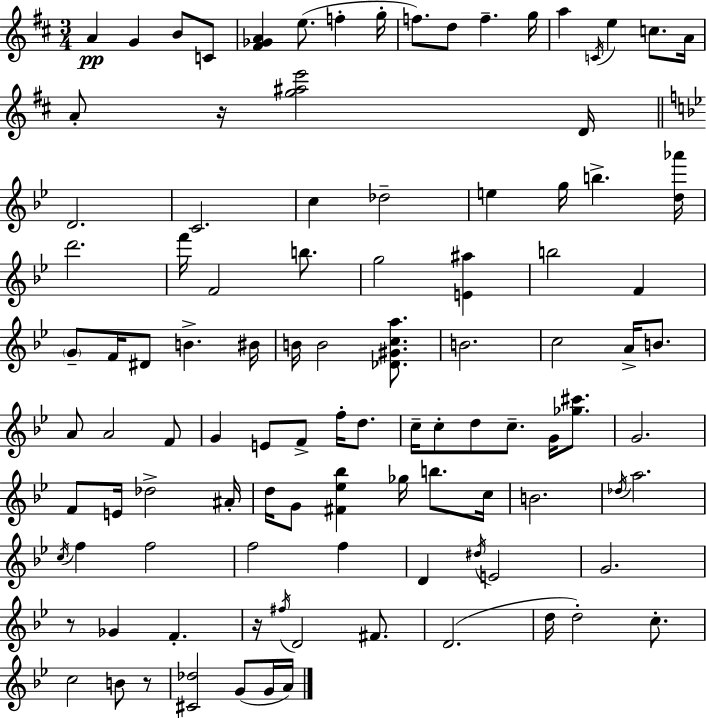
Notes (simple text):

A4/q G4/q B4/e C4/e [F#4,Gb4,A4]/q E5/e. F5/q G5/s F5/e. D5/e F5/q. G5/s A5/q {C4/s} E5/q C5/e. A4/s A4/e R/s [G5,A#5,E6]/h D4/s D4/h. C4/h. C5/q Db5/h E5/q G5/s B5/q. [D5,Ab6]/s D6/h. F6/s F4/h B5/e. G5/h [E4,A#5]/q B5/h F4/q G4/e F4/s D#4/e B4/q. B#4/s B4/s B4/h [Db4,G#4,C5,A5]/e. B4/h. C5/h A4/s B4/e. A4/e A4/h F4/e G4/q E4/e F4/e F5/s D5/e. C5/s C5/e D5/e C5/e. G4/s [Gb5,C#6]/e. G4/h. F4/e E4/s Db5/h A#4/s D5/s G4/e [F#4,Eb5,Bb5]/q Gb5/s B5/e. C5/s B4/h. {Db5/s} A5/h. {C5/s} F5/q F5/h F5/h F5/q D4/q {D#5/s} E4/h G4/h. R/e Gb4/q F4/q. R/s {F#5/s} D4/h F#4/e. D4/h. D5/s D5/h C5/e. C5/h B4/e R/e [C#4,Db5]/h G4/e G4/s A4/s